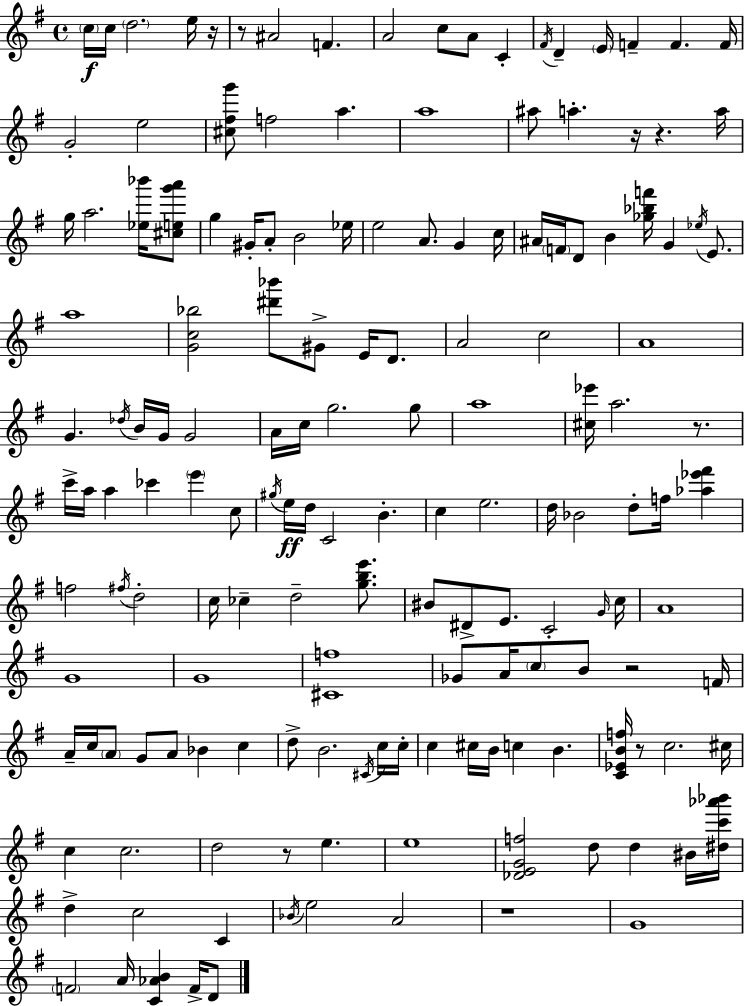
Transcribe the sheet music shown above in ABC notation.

X:1
T:
M:C
L:1/8
K:Em
!f!c/2 c/2 d6 e/2 z/2 | z ^A4 =F3 | A4 c A .C2 | {/F/2} !tenuto!D2 E/2 !tenuto!=F2 =F3 =F/2 |
.G4 e4 | [^cfg'] =f4 a3 | a8 | ^a .=a3 z/2 z3 =a/2 |
g/2 a6 [_e_b']/2 [^c=eg'a'] | g2 .^G/2 .A B4 _e/2 | e4 A3/2 G2 c/2 | ^A/2 =F/2 D B2 [_g_b=f']/2 =G2 {/_e/2} =E3/2 |
a8 | [Gc_b]4 [^d'_b'] !accent!^G E/2 =D3/2 | A4 c4 | A8 |
G3 {/_d/2} B/2 G/2 G4 | A/2 c/2 g6 g | a8 | [^c_e']/2 a6 z3/2 |
!accent!c'/2 a/2 a2 _c'2 e'2 =c | {/^g/2} !ff!e/2 d/2 C4 .B3 | c2 e6 | d/2 _B4 .d =f/2 [_a_e'^f']2 |
=f4 {/^f/2} .d4 | c/2 !tenuto!_c2 !tenuto!d4 [gbe']3/2 | ^B !accent!^D E3/2 .C4 {G/2} c/2 | A8 |
G8 | G8 | [^C=f]8 | _G A/2 c B z4 =F/2 |
!tenuto!A/2 c/2 A G A _B2 c2 | !accent!d B6 {/^C/2} =c/2 .=c/2 | c2 ^c/2 B/2 =c2 B3 | [C_EB=f]/2 z c6 ^c/2 |
c2 c6 | d4 z e3 | e8 | [_DEG=f]4 =d =d2 ^B/2 [^dc'_a'_b']/2 |
!accent!d2 c4 C2 | {/_B/2} e4 A4 | z8 | G8 |
=F4 A/2 [C_AB]2 !accent!=F/2 D |]